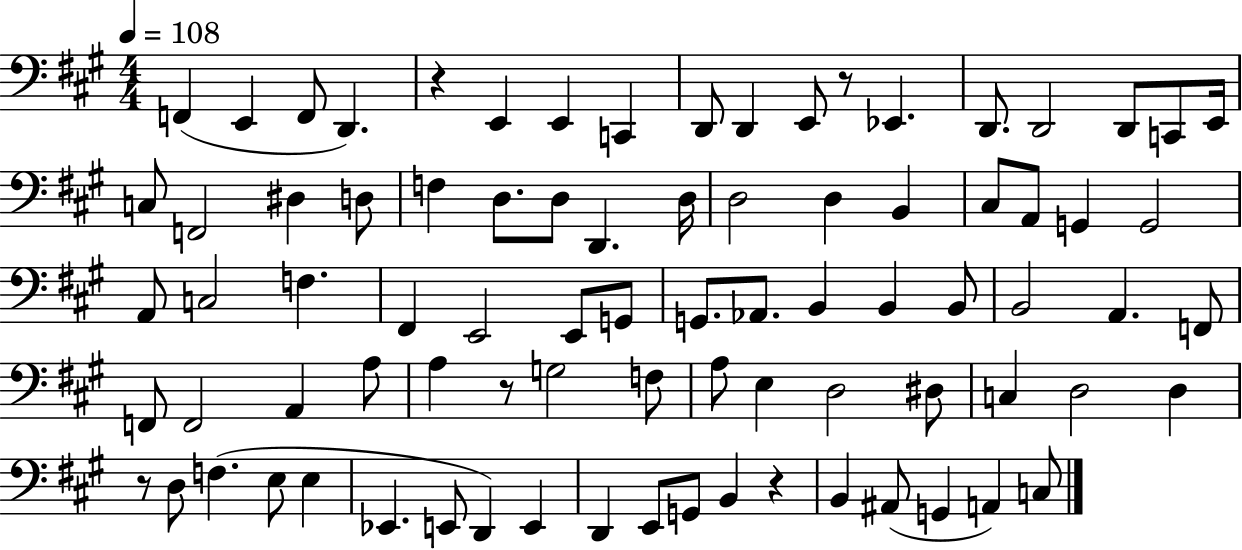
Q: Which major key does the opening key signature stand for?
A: A major